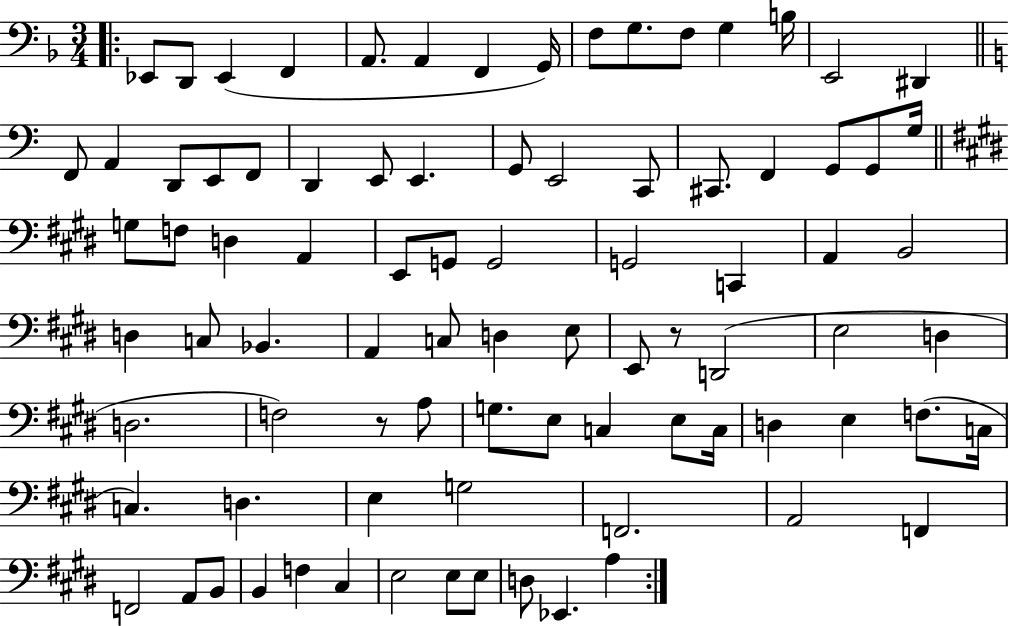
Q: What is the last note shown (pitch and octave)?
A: A3